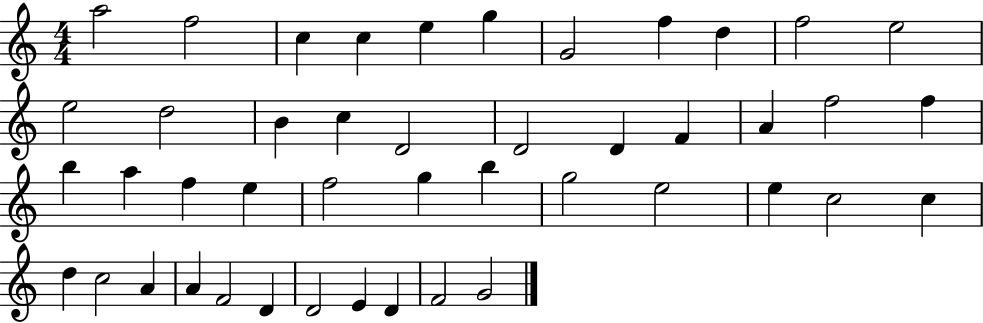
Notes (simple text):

A5/h F5/h C5/q C5/q E5/q G5/q G4/h F5/q D5/q F5/h E5/h E5/h D5/h B4/q C5/q D4/h D4/h D4/q F4/q A4/q F5/h F5/q B5/q A5/q F5/q E5/q F5/h G5/q B5/q G5/h E5/h E5/q C5/h C5/q D5/q C5/h A4/q A4/q F4/h D4/q D4/h E4/q D4/q F4/h G4/h